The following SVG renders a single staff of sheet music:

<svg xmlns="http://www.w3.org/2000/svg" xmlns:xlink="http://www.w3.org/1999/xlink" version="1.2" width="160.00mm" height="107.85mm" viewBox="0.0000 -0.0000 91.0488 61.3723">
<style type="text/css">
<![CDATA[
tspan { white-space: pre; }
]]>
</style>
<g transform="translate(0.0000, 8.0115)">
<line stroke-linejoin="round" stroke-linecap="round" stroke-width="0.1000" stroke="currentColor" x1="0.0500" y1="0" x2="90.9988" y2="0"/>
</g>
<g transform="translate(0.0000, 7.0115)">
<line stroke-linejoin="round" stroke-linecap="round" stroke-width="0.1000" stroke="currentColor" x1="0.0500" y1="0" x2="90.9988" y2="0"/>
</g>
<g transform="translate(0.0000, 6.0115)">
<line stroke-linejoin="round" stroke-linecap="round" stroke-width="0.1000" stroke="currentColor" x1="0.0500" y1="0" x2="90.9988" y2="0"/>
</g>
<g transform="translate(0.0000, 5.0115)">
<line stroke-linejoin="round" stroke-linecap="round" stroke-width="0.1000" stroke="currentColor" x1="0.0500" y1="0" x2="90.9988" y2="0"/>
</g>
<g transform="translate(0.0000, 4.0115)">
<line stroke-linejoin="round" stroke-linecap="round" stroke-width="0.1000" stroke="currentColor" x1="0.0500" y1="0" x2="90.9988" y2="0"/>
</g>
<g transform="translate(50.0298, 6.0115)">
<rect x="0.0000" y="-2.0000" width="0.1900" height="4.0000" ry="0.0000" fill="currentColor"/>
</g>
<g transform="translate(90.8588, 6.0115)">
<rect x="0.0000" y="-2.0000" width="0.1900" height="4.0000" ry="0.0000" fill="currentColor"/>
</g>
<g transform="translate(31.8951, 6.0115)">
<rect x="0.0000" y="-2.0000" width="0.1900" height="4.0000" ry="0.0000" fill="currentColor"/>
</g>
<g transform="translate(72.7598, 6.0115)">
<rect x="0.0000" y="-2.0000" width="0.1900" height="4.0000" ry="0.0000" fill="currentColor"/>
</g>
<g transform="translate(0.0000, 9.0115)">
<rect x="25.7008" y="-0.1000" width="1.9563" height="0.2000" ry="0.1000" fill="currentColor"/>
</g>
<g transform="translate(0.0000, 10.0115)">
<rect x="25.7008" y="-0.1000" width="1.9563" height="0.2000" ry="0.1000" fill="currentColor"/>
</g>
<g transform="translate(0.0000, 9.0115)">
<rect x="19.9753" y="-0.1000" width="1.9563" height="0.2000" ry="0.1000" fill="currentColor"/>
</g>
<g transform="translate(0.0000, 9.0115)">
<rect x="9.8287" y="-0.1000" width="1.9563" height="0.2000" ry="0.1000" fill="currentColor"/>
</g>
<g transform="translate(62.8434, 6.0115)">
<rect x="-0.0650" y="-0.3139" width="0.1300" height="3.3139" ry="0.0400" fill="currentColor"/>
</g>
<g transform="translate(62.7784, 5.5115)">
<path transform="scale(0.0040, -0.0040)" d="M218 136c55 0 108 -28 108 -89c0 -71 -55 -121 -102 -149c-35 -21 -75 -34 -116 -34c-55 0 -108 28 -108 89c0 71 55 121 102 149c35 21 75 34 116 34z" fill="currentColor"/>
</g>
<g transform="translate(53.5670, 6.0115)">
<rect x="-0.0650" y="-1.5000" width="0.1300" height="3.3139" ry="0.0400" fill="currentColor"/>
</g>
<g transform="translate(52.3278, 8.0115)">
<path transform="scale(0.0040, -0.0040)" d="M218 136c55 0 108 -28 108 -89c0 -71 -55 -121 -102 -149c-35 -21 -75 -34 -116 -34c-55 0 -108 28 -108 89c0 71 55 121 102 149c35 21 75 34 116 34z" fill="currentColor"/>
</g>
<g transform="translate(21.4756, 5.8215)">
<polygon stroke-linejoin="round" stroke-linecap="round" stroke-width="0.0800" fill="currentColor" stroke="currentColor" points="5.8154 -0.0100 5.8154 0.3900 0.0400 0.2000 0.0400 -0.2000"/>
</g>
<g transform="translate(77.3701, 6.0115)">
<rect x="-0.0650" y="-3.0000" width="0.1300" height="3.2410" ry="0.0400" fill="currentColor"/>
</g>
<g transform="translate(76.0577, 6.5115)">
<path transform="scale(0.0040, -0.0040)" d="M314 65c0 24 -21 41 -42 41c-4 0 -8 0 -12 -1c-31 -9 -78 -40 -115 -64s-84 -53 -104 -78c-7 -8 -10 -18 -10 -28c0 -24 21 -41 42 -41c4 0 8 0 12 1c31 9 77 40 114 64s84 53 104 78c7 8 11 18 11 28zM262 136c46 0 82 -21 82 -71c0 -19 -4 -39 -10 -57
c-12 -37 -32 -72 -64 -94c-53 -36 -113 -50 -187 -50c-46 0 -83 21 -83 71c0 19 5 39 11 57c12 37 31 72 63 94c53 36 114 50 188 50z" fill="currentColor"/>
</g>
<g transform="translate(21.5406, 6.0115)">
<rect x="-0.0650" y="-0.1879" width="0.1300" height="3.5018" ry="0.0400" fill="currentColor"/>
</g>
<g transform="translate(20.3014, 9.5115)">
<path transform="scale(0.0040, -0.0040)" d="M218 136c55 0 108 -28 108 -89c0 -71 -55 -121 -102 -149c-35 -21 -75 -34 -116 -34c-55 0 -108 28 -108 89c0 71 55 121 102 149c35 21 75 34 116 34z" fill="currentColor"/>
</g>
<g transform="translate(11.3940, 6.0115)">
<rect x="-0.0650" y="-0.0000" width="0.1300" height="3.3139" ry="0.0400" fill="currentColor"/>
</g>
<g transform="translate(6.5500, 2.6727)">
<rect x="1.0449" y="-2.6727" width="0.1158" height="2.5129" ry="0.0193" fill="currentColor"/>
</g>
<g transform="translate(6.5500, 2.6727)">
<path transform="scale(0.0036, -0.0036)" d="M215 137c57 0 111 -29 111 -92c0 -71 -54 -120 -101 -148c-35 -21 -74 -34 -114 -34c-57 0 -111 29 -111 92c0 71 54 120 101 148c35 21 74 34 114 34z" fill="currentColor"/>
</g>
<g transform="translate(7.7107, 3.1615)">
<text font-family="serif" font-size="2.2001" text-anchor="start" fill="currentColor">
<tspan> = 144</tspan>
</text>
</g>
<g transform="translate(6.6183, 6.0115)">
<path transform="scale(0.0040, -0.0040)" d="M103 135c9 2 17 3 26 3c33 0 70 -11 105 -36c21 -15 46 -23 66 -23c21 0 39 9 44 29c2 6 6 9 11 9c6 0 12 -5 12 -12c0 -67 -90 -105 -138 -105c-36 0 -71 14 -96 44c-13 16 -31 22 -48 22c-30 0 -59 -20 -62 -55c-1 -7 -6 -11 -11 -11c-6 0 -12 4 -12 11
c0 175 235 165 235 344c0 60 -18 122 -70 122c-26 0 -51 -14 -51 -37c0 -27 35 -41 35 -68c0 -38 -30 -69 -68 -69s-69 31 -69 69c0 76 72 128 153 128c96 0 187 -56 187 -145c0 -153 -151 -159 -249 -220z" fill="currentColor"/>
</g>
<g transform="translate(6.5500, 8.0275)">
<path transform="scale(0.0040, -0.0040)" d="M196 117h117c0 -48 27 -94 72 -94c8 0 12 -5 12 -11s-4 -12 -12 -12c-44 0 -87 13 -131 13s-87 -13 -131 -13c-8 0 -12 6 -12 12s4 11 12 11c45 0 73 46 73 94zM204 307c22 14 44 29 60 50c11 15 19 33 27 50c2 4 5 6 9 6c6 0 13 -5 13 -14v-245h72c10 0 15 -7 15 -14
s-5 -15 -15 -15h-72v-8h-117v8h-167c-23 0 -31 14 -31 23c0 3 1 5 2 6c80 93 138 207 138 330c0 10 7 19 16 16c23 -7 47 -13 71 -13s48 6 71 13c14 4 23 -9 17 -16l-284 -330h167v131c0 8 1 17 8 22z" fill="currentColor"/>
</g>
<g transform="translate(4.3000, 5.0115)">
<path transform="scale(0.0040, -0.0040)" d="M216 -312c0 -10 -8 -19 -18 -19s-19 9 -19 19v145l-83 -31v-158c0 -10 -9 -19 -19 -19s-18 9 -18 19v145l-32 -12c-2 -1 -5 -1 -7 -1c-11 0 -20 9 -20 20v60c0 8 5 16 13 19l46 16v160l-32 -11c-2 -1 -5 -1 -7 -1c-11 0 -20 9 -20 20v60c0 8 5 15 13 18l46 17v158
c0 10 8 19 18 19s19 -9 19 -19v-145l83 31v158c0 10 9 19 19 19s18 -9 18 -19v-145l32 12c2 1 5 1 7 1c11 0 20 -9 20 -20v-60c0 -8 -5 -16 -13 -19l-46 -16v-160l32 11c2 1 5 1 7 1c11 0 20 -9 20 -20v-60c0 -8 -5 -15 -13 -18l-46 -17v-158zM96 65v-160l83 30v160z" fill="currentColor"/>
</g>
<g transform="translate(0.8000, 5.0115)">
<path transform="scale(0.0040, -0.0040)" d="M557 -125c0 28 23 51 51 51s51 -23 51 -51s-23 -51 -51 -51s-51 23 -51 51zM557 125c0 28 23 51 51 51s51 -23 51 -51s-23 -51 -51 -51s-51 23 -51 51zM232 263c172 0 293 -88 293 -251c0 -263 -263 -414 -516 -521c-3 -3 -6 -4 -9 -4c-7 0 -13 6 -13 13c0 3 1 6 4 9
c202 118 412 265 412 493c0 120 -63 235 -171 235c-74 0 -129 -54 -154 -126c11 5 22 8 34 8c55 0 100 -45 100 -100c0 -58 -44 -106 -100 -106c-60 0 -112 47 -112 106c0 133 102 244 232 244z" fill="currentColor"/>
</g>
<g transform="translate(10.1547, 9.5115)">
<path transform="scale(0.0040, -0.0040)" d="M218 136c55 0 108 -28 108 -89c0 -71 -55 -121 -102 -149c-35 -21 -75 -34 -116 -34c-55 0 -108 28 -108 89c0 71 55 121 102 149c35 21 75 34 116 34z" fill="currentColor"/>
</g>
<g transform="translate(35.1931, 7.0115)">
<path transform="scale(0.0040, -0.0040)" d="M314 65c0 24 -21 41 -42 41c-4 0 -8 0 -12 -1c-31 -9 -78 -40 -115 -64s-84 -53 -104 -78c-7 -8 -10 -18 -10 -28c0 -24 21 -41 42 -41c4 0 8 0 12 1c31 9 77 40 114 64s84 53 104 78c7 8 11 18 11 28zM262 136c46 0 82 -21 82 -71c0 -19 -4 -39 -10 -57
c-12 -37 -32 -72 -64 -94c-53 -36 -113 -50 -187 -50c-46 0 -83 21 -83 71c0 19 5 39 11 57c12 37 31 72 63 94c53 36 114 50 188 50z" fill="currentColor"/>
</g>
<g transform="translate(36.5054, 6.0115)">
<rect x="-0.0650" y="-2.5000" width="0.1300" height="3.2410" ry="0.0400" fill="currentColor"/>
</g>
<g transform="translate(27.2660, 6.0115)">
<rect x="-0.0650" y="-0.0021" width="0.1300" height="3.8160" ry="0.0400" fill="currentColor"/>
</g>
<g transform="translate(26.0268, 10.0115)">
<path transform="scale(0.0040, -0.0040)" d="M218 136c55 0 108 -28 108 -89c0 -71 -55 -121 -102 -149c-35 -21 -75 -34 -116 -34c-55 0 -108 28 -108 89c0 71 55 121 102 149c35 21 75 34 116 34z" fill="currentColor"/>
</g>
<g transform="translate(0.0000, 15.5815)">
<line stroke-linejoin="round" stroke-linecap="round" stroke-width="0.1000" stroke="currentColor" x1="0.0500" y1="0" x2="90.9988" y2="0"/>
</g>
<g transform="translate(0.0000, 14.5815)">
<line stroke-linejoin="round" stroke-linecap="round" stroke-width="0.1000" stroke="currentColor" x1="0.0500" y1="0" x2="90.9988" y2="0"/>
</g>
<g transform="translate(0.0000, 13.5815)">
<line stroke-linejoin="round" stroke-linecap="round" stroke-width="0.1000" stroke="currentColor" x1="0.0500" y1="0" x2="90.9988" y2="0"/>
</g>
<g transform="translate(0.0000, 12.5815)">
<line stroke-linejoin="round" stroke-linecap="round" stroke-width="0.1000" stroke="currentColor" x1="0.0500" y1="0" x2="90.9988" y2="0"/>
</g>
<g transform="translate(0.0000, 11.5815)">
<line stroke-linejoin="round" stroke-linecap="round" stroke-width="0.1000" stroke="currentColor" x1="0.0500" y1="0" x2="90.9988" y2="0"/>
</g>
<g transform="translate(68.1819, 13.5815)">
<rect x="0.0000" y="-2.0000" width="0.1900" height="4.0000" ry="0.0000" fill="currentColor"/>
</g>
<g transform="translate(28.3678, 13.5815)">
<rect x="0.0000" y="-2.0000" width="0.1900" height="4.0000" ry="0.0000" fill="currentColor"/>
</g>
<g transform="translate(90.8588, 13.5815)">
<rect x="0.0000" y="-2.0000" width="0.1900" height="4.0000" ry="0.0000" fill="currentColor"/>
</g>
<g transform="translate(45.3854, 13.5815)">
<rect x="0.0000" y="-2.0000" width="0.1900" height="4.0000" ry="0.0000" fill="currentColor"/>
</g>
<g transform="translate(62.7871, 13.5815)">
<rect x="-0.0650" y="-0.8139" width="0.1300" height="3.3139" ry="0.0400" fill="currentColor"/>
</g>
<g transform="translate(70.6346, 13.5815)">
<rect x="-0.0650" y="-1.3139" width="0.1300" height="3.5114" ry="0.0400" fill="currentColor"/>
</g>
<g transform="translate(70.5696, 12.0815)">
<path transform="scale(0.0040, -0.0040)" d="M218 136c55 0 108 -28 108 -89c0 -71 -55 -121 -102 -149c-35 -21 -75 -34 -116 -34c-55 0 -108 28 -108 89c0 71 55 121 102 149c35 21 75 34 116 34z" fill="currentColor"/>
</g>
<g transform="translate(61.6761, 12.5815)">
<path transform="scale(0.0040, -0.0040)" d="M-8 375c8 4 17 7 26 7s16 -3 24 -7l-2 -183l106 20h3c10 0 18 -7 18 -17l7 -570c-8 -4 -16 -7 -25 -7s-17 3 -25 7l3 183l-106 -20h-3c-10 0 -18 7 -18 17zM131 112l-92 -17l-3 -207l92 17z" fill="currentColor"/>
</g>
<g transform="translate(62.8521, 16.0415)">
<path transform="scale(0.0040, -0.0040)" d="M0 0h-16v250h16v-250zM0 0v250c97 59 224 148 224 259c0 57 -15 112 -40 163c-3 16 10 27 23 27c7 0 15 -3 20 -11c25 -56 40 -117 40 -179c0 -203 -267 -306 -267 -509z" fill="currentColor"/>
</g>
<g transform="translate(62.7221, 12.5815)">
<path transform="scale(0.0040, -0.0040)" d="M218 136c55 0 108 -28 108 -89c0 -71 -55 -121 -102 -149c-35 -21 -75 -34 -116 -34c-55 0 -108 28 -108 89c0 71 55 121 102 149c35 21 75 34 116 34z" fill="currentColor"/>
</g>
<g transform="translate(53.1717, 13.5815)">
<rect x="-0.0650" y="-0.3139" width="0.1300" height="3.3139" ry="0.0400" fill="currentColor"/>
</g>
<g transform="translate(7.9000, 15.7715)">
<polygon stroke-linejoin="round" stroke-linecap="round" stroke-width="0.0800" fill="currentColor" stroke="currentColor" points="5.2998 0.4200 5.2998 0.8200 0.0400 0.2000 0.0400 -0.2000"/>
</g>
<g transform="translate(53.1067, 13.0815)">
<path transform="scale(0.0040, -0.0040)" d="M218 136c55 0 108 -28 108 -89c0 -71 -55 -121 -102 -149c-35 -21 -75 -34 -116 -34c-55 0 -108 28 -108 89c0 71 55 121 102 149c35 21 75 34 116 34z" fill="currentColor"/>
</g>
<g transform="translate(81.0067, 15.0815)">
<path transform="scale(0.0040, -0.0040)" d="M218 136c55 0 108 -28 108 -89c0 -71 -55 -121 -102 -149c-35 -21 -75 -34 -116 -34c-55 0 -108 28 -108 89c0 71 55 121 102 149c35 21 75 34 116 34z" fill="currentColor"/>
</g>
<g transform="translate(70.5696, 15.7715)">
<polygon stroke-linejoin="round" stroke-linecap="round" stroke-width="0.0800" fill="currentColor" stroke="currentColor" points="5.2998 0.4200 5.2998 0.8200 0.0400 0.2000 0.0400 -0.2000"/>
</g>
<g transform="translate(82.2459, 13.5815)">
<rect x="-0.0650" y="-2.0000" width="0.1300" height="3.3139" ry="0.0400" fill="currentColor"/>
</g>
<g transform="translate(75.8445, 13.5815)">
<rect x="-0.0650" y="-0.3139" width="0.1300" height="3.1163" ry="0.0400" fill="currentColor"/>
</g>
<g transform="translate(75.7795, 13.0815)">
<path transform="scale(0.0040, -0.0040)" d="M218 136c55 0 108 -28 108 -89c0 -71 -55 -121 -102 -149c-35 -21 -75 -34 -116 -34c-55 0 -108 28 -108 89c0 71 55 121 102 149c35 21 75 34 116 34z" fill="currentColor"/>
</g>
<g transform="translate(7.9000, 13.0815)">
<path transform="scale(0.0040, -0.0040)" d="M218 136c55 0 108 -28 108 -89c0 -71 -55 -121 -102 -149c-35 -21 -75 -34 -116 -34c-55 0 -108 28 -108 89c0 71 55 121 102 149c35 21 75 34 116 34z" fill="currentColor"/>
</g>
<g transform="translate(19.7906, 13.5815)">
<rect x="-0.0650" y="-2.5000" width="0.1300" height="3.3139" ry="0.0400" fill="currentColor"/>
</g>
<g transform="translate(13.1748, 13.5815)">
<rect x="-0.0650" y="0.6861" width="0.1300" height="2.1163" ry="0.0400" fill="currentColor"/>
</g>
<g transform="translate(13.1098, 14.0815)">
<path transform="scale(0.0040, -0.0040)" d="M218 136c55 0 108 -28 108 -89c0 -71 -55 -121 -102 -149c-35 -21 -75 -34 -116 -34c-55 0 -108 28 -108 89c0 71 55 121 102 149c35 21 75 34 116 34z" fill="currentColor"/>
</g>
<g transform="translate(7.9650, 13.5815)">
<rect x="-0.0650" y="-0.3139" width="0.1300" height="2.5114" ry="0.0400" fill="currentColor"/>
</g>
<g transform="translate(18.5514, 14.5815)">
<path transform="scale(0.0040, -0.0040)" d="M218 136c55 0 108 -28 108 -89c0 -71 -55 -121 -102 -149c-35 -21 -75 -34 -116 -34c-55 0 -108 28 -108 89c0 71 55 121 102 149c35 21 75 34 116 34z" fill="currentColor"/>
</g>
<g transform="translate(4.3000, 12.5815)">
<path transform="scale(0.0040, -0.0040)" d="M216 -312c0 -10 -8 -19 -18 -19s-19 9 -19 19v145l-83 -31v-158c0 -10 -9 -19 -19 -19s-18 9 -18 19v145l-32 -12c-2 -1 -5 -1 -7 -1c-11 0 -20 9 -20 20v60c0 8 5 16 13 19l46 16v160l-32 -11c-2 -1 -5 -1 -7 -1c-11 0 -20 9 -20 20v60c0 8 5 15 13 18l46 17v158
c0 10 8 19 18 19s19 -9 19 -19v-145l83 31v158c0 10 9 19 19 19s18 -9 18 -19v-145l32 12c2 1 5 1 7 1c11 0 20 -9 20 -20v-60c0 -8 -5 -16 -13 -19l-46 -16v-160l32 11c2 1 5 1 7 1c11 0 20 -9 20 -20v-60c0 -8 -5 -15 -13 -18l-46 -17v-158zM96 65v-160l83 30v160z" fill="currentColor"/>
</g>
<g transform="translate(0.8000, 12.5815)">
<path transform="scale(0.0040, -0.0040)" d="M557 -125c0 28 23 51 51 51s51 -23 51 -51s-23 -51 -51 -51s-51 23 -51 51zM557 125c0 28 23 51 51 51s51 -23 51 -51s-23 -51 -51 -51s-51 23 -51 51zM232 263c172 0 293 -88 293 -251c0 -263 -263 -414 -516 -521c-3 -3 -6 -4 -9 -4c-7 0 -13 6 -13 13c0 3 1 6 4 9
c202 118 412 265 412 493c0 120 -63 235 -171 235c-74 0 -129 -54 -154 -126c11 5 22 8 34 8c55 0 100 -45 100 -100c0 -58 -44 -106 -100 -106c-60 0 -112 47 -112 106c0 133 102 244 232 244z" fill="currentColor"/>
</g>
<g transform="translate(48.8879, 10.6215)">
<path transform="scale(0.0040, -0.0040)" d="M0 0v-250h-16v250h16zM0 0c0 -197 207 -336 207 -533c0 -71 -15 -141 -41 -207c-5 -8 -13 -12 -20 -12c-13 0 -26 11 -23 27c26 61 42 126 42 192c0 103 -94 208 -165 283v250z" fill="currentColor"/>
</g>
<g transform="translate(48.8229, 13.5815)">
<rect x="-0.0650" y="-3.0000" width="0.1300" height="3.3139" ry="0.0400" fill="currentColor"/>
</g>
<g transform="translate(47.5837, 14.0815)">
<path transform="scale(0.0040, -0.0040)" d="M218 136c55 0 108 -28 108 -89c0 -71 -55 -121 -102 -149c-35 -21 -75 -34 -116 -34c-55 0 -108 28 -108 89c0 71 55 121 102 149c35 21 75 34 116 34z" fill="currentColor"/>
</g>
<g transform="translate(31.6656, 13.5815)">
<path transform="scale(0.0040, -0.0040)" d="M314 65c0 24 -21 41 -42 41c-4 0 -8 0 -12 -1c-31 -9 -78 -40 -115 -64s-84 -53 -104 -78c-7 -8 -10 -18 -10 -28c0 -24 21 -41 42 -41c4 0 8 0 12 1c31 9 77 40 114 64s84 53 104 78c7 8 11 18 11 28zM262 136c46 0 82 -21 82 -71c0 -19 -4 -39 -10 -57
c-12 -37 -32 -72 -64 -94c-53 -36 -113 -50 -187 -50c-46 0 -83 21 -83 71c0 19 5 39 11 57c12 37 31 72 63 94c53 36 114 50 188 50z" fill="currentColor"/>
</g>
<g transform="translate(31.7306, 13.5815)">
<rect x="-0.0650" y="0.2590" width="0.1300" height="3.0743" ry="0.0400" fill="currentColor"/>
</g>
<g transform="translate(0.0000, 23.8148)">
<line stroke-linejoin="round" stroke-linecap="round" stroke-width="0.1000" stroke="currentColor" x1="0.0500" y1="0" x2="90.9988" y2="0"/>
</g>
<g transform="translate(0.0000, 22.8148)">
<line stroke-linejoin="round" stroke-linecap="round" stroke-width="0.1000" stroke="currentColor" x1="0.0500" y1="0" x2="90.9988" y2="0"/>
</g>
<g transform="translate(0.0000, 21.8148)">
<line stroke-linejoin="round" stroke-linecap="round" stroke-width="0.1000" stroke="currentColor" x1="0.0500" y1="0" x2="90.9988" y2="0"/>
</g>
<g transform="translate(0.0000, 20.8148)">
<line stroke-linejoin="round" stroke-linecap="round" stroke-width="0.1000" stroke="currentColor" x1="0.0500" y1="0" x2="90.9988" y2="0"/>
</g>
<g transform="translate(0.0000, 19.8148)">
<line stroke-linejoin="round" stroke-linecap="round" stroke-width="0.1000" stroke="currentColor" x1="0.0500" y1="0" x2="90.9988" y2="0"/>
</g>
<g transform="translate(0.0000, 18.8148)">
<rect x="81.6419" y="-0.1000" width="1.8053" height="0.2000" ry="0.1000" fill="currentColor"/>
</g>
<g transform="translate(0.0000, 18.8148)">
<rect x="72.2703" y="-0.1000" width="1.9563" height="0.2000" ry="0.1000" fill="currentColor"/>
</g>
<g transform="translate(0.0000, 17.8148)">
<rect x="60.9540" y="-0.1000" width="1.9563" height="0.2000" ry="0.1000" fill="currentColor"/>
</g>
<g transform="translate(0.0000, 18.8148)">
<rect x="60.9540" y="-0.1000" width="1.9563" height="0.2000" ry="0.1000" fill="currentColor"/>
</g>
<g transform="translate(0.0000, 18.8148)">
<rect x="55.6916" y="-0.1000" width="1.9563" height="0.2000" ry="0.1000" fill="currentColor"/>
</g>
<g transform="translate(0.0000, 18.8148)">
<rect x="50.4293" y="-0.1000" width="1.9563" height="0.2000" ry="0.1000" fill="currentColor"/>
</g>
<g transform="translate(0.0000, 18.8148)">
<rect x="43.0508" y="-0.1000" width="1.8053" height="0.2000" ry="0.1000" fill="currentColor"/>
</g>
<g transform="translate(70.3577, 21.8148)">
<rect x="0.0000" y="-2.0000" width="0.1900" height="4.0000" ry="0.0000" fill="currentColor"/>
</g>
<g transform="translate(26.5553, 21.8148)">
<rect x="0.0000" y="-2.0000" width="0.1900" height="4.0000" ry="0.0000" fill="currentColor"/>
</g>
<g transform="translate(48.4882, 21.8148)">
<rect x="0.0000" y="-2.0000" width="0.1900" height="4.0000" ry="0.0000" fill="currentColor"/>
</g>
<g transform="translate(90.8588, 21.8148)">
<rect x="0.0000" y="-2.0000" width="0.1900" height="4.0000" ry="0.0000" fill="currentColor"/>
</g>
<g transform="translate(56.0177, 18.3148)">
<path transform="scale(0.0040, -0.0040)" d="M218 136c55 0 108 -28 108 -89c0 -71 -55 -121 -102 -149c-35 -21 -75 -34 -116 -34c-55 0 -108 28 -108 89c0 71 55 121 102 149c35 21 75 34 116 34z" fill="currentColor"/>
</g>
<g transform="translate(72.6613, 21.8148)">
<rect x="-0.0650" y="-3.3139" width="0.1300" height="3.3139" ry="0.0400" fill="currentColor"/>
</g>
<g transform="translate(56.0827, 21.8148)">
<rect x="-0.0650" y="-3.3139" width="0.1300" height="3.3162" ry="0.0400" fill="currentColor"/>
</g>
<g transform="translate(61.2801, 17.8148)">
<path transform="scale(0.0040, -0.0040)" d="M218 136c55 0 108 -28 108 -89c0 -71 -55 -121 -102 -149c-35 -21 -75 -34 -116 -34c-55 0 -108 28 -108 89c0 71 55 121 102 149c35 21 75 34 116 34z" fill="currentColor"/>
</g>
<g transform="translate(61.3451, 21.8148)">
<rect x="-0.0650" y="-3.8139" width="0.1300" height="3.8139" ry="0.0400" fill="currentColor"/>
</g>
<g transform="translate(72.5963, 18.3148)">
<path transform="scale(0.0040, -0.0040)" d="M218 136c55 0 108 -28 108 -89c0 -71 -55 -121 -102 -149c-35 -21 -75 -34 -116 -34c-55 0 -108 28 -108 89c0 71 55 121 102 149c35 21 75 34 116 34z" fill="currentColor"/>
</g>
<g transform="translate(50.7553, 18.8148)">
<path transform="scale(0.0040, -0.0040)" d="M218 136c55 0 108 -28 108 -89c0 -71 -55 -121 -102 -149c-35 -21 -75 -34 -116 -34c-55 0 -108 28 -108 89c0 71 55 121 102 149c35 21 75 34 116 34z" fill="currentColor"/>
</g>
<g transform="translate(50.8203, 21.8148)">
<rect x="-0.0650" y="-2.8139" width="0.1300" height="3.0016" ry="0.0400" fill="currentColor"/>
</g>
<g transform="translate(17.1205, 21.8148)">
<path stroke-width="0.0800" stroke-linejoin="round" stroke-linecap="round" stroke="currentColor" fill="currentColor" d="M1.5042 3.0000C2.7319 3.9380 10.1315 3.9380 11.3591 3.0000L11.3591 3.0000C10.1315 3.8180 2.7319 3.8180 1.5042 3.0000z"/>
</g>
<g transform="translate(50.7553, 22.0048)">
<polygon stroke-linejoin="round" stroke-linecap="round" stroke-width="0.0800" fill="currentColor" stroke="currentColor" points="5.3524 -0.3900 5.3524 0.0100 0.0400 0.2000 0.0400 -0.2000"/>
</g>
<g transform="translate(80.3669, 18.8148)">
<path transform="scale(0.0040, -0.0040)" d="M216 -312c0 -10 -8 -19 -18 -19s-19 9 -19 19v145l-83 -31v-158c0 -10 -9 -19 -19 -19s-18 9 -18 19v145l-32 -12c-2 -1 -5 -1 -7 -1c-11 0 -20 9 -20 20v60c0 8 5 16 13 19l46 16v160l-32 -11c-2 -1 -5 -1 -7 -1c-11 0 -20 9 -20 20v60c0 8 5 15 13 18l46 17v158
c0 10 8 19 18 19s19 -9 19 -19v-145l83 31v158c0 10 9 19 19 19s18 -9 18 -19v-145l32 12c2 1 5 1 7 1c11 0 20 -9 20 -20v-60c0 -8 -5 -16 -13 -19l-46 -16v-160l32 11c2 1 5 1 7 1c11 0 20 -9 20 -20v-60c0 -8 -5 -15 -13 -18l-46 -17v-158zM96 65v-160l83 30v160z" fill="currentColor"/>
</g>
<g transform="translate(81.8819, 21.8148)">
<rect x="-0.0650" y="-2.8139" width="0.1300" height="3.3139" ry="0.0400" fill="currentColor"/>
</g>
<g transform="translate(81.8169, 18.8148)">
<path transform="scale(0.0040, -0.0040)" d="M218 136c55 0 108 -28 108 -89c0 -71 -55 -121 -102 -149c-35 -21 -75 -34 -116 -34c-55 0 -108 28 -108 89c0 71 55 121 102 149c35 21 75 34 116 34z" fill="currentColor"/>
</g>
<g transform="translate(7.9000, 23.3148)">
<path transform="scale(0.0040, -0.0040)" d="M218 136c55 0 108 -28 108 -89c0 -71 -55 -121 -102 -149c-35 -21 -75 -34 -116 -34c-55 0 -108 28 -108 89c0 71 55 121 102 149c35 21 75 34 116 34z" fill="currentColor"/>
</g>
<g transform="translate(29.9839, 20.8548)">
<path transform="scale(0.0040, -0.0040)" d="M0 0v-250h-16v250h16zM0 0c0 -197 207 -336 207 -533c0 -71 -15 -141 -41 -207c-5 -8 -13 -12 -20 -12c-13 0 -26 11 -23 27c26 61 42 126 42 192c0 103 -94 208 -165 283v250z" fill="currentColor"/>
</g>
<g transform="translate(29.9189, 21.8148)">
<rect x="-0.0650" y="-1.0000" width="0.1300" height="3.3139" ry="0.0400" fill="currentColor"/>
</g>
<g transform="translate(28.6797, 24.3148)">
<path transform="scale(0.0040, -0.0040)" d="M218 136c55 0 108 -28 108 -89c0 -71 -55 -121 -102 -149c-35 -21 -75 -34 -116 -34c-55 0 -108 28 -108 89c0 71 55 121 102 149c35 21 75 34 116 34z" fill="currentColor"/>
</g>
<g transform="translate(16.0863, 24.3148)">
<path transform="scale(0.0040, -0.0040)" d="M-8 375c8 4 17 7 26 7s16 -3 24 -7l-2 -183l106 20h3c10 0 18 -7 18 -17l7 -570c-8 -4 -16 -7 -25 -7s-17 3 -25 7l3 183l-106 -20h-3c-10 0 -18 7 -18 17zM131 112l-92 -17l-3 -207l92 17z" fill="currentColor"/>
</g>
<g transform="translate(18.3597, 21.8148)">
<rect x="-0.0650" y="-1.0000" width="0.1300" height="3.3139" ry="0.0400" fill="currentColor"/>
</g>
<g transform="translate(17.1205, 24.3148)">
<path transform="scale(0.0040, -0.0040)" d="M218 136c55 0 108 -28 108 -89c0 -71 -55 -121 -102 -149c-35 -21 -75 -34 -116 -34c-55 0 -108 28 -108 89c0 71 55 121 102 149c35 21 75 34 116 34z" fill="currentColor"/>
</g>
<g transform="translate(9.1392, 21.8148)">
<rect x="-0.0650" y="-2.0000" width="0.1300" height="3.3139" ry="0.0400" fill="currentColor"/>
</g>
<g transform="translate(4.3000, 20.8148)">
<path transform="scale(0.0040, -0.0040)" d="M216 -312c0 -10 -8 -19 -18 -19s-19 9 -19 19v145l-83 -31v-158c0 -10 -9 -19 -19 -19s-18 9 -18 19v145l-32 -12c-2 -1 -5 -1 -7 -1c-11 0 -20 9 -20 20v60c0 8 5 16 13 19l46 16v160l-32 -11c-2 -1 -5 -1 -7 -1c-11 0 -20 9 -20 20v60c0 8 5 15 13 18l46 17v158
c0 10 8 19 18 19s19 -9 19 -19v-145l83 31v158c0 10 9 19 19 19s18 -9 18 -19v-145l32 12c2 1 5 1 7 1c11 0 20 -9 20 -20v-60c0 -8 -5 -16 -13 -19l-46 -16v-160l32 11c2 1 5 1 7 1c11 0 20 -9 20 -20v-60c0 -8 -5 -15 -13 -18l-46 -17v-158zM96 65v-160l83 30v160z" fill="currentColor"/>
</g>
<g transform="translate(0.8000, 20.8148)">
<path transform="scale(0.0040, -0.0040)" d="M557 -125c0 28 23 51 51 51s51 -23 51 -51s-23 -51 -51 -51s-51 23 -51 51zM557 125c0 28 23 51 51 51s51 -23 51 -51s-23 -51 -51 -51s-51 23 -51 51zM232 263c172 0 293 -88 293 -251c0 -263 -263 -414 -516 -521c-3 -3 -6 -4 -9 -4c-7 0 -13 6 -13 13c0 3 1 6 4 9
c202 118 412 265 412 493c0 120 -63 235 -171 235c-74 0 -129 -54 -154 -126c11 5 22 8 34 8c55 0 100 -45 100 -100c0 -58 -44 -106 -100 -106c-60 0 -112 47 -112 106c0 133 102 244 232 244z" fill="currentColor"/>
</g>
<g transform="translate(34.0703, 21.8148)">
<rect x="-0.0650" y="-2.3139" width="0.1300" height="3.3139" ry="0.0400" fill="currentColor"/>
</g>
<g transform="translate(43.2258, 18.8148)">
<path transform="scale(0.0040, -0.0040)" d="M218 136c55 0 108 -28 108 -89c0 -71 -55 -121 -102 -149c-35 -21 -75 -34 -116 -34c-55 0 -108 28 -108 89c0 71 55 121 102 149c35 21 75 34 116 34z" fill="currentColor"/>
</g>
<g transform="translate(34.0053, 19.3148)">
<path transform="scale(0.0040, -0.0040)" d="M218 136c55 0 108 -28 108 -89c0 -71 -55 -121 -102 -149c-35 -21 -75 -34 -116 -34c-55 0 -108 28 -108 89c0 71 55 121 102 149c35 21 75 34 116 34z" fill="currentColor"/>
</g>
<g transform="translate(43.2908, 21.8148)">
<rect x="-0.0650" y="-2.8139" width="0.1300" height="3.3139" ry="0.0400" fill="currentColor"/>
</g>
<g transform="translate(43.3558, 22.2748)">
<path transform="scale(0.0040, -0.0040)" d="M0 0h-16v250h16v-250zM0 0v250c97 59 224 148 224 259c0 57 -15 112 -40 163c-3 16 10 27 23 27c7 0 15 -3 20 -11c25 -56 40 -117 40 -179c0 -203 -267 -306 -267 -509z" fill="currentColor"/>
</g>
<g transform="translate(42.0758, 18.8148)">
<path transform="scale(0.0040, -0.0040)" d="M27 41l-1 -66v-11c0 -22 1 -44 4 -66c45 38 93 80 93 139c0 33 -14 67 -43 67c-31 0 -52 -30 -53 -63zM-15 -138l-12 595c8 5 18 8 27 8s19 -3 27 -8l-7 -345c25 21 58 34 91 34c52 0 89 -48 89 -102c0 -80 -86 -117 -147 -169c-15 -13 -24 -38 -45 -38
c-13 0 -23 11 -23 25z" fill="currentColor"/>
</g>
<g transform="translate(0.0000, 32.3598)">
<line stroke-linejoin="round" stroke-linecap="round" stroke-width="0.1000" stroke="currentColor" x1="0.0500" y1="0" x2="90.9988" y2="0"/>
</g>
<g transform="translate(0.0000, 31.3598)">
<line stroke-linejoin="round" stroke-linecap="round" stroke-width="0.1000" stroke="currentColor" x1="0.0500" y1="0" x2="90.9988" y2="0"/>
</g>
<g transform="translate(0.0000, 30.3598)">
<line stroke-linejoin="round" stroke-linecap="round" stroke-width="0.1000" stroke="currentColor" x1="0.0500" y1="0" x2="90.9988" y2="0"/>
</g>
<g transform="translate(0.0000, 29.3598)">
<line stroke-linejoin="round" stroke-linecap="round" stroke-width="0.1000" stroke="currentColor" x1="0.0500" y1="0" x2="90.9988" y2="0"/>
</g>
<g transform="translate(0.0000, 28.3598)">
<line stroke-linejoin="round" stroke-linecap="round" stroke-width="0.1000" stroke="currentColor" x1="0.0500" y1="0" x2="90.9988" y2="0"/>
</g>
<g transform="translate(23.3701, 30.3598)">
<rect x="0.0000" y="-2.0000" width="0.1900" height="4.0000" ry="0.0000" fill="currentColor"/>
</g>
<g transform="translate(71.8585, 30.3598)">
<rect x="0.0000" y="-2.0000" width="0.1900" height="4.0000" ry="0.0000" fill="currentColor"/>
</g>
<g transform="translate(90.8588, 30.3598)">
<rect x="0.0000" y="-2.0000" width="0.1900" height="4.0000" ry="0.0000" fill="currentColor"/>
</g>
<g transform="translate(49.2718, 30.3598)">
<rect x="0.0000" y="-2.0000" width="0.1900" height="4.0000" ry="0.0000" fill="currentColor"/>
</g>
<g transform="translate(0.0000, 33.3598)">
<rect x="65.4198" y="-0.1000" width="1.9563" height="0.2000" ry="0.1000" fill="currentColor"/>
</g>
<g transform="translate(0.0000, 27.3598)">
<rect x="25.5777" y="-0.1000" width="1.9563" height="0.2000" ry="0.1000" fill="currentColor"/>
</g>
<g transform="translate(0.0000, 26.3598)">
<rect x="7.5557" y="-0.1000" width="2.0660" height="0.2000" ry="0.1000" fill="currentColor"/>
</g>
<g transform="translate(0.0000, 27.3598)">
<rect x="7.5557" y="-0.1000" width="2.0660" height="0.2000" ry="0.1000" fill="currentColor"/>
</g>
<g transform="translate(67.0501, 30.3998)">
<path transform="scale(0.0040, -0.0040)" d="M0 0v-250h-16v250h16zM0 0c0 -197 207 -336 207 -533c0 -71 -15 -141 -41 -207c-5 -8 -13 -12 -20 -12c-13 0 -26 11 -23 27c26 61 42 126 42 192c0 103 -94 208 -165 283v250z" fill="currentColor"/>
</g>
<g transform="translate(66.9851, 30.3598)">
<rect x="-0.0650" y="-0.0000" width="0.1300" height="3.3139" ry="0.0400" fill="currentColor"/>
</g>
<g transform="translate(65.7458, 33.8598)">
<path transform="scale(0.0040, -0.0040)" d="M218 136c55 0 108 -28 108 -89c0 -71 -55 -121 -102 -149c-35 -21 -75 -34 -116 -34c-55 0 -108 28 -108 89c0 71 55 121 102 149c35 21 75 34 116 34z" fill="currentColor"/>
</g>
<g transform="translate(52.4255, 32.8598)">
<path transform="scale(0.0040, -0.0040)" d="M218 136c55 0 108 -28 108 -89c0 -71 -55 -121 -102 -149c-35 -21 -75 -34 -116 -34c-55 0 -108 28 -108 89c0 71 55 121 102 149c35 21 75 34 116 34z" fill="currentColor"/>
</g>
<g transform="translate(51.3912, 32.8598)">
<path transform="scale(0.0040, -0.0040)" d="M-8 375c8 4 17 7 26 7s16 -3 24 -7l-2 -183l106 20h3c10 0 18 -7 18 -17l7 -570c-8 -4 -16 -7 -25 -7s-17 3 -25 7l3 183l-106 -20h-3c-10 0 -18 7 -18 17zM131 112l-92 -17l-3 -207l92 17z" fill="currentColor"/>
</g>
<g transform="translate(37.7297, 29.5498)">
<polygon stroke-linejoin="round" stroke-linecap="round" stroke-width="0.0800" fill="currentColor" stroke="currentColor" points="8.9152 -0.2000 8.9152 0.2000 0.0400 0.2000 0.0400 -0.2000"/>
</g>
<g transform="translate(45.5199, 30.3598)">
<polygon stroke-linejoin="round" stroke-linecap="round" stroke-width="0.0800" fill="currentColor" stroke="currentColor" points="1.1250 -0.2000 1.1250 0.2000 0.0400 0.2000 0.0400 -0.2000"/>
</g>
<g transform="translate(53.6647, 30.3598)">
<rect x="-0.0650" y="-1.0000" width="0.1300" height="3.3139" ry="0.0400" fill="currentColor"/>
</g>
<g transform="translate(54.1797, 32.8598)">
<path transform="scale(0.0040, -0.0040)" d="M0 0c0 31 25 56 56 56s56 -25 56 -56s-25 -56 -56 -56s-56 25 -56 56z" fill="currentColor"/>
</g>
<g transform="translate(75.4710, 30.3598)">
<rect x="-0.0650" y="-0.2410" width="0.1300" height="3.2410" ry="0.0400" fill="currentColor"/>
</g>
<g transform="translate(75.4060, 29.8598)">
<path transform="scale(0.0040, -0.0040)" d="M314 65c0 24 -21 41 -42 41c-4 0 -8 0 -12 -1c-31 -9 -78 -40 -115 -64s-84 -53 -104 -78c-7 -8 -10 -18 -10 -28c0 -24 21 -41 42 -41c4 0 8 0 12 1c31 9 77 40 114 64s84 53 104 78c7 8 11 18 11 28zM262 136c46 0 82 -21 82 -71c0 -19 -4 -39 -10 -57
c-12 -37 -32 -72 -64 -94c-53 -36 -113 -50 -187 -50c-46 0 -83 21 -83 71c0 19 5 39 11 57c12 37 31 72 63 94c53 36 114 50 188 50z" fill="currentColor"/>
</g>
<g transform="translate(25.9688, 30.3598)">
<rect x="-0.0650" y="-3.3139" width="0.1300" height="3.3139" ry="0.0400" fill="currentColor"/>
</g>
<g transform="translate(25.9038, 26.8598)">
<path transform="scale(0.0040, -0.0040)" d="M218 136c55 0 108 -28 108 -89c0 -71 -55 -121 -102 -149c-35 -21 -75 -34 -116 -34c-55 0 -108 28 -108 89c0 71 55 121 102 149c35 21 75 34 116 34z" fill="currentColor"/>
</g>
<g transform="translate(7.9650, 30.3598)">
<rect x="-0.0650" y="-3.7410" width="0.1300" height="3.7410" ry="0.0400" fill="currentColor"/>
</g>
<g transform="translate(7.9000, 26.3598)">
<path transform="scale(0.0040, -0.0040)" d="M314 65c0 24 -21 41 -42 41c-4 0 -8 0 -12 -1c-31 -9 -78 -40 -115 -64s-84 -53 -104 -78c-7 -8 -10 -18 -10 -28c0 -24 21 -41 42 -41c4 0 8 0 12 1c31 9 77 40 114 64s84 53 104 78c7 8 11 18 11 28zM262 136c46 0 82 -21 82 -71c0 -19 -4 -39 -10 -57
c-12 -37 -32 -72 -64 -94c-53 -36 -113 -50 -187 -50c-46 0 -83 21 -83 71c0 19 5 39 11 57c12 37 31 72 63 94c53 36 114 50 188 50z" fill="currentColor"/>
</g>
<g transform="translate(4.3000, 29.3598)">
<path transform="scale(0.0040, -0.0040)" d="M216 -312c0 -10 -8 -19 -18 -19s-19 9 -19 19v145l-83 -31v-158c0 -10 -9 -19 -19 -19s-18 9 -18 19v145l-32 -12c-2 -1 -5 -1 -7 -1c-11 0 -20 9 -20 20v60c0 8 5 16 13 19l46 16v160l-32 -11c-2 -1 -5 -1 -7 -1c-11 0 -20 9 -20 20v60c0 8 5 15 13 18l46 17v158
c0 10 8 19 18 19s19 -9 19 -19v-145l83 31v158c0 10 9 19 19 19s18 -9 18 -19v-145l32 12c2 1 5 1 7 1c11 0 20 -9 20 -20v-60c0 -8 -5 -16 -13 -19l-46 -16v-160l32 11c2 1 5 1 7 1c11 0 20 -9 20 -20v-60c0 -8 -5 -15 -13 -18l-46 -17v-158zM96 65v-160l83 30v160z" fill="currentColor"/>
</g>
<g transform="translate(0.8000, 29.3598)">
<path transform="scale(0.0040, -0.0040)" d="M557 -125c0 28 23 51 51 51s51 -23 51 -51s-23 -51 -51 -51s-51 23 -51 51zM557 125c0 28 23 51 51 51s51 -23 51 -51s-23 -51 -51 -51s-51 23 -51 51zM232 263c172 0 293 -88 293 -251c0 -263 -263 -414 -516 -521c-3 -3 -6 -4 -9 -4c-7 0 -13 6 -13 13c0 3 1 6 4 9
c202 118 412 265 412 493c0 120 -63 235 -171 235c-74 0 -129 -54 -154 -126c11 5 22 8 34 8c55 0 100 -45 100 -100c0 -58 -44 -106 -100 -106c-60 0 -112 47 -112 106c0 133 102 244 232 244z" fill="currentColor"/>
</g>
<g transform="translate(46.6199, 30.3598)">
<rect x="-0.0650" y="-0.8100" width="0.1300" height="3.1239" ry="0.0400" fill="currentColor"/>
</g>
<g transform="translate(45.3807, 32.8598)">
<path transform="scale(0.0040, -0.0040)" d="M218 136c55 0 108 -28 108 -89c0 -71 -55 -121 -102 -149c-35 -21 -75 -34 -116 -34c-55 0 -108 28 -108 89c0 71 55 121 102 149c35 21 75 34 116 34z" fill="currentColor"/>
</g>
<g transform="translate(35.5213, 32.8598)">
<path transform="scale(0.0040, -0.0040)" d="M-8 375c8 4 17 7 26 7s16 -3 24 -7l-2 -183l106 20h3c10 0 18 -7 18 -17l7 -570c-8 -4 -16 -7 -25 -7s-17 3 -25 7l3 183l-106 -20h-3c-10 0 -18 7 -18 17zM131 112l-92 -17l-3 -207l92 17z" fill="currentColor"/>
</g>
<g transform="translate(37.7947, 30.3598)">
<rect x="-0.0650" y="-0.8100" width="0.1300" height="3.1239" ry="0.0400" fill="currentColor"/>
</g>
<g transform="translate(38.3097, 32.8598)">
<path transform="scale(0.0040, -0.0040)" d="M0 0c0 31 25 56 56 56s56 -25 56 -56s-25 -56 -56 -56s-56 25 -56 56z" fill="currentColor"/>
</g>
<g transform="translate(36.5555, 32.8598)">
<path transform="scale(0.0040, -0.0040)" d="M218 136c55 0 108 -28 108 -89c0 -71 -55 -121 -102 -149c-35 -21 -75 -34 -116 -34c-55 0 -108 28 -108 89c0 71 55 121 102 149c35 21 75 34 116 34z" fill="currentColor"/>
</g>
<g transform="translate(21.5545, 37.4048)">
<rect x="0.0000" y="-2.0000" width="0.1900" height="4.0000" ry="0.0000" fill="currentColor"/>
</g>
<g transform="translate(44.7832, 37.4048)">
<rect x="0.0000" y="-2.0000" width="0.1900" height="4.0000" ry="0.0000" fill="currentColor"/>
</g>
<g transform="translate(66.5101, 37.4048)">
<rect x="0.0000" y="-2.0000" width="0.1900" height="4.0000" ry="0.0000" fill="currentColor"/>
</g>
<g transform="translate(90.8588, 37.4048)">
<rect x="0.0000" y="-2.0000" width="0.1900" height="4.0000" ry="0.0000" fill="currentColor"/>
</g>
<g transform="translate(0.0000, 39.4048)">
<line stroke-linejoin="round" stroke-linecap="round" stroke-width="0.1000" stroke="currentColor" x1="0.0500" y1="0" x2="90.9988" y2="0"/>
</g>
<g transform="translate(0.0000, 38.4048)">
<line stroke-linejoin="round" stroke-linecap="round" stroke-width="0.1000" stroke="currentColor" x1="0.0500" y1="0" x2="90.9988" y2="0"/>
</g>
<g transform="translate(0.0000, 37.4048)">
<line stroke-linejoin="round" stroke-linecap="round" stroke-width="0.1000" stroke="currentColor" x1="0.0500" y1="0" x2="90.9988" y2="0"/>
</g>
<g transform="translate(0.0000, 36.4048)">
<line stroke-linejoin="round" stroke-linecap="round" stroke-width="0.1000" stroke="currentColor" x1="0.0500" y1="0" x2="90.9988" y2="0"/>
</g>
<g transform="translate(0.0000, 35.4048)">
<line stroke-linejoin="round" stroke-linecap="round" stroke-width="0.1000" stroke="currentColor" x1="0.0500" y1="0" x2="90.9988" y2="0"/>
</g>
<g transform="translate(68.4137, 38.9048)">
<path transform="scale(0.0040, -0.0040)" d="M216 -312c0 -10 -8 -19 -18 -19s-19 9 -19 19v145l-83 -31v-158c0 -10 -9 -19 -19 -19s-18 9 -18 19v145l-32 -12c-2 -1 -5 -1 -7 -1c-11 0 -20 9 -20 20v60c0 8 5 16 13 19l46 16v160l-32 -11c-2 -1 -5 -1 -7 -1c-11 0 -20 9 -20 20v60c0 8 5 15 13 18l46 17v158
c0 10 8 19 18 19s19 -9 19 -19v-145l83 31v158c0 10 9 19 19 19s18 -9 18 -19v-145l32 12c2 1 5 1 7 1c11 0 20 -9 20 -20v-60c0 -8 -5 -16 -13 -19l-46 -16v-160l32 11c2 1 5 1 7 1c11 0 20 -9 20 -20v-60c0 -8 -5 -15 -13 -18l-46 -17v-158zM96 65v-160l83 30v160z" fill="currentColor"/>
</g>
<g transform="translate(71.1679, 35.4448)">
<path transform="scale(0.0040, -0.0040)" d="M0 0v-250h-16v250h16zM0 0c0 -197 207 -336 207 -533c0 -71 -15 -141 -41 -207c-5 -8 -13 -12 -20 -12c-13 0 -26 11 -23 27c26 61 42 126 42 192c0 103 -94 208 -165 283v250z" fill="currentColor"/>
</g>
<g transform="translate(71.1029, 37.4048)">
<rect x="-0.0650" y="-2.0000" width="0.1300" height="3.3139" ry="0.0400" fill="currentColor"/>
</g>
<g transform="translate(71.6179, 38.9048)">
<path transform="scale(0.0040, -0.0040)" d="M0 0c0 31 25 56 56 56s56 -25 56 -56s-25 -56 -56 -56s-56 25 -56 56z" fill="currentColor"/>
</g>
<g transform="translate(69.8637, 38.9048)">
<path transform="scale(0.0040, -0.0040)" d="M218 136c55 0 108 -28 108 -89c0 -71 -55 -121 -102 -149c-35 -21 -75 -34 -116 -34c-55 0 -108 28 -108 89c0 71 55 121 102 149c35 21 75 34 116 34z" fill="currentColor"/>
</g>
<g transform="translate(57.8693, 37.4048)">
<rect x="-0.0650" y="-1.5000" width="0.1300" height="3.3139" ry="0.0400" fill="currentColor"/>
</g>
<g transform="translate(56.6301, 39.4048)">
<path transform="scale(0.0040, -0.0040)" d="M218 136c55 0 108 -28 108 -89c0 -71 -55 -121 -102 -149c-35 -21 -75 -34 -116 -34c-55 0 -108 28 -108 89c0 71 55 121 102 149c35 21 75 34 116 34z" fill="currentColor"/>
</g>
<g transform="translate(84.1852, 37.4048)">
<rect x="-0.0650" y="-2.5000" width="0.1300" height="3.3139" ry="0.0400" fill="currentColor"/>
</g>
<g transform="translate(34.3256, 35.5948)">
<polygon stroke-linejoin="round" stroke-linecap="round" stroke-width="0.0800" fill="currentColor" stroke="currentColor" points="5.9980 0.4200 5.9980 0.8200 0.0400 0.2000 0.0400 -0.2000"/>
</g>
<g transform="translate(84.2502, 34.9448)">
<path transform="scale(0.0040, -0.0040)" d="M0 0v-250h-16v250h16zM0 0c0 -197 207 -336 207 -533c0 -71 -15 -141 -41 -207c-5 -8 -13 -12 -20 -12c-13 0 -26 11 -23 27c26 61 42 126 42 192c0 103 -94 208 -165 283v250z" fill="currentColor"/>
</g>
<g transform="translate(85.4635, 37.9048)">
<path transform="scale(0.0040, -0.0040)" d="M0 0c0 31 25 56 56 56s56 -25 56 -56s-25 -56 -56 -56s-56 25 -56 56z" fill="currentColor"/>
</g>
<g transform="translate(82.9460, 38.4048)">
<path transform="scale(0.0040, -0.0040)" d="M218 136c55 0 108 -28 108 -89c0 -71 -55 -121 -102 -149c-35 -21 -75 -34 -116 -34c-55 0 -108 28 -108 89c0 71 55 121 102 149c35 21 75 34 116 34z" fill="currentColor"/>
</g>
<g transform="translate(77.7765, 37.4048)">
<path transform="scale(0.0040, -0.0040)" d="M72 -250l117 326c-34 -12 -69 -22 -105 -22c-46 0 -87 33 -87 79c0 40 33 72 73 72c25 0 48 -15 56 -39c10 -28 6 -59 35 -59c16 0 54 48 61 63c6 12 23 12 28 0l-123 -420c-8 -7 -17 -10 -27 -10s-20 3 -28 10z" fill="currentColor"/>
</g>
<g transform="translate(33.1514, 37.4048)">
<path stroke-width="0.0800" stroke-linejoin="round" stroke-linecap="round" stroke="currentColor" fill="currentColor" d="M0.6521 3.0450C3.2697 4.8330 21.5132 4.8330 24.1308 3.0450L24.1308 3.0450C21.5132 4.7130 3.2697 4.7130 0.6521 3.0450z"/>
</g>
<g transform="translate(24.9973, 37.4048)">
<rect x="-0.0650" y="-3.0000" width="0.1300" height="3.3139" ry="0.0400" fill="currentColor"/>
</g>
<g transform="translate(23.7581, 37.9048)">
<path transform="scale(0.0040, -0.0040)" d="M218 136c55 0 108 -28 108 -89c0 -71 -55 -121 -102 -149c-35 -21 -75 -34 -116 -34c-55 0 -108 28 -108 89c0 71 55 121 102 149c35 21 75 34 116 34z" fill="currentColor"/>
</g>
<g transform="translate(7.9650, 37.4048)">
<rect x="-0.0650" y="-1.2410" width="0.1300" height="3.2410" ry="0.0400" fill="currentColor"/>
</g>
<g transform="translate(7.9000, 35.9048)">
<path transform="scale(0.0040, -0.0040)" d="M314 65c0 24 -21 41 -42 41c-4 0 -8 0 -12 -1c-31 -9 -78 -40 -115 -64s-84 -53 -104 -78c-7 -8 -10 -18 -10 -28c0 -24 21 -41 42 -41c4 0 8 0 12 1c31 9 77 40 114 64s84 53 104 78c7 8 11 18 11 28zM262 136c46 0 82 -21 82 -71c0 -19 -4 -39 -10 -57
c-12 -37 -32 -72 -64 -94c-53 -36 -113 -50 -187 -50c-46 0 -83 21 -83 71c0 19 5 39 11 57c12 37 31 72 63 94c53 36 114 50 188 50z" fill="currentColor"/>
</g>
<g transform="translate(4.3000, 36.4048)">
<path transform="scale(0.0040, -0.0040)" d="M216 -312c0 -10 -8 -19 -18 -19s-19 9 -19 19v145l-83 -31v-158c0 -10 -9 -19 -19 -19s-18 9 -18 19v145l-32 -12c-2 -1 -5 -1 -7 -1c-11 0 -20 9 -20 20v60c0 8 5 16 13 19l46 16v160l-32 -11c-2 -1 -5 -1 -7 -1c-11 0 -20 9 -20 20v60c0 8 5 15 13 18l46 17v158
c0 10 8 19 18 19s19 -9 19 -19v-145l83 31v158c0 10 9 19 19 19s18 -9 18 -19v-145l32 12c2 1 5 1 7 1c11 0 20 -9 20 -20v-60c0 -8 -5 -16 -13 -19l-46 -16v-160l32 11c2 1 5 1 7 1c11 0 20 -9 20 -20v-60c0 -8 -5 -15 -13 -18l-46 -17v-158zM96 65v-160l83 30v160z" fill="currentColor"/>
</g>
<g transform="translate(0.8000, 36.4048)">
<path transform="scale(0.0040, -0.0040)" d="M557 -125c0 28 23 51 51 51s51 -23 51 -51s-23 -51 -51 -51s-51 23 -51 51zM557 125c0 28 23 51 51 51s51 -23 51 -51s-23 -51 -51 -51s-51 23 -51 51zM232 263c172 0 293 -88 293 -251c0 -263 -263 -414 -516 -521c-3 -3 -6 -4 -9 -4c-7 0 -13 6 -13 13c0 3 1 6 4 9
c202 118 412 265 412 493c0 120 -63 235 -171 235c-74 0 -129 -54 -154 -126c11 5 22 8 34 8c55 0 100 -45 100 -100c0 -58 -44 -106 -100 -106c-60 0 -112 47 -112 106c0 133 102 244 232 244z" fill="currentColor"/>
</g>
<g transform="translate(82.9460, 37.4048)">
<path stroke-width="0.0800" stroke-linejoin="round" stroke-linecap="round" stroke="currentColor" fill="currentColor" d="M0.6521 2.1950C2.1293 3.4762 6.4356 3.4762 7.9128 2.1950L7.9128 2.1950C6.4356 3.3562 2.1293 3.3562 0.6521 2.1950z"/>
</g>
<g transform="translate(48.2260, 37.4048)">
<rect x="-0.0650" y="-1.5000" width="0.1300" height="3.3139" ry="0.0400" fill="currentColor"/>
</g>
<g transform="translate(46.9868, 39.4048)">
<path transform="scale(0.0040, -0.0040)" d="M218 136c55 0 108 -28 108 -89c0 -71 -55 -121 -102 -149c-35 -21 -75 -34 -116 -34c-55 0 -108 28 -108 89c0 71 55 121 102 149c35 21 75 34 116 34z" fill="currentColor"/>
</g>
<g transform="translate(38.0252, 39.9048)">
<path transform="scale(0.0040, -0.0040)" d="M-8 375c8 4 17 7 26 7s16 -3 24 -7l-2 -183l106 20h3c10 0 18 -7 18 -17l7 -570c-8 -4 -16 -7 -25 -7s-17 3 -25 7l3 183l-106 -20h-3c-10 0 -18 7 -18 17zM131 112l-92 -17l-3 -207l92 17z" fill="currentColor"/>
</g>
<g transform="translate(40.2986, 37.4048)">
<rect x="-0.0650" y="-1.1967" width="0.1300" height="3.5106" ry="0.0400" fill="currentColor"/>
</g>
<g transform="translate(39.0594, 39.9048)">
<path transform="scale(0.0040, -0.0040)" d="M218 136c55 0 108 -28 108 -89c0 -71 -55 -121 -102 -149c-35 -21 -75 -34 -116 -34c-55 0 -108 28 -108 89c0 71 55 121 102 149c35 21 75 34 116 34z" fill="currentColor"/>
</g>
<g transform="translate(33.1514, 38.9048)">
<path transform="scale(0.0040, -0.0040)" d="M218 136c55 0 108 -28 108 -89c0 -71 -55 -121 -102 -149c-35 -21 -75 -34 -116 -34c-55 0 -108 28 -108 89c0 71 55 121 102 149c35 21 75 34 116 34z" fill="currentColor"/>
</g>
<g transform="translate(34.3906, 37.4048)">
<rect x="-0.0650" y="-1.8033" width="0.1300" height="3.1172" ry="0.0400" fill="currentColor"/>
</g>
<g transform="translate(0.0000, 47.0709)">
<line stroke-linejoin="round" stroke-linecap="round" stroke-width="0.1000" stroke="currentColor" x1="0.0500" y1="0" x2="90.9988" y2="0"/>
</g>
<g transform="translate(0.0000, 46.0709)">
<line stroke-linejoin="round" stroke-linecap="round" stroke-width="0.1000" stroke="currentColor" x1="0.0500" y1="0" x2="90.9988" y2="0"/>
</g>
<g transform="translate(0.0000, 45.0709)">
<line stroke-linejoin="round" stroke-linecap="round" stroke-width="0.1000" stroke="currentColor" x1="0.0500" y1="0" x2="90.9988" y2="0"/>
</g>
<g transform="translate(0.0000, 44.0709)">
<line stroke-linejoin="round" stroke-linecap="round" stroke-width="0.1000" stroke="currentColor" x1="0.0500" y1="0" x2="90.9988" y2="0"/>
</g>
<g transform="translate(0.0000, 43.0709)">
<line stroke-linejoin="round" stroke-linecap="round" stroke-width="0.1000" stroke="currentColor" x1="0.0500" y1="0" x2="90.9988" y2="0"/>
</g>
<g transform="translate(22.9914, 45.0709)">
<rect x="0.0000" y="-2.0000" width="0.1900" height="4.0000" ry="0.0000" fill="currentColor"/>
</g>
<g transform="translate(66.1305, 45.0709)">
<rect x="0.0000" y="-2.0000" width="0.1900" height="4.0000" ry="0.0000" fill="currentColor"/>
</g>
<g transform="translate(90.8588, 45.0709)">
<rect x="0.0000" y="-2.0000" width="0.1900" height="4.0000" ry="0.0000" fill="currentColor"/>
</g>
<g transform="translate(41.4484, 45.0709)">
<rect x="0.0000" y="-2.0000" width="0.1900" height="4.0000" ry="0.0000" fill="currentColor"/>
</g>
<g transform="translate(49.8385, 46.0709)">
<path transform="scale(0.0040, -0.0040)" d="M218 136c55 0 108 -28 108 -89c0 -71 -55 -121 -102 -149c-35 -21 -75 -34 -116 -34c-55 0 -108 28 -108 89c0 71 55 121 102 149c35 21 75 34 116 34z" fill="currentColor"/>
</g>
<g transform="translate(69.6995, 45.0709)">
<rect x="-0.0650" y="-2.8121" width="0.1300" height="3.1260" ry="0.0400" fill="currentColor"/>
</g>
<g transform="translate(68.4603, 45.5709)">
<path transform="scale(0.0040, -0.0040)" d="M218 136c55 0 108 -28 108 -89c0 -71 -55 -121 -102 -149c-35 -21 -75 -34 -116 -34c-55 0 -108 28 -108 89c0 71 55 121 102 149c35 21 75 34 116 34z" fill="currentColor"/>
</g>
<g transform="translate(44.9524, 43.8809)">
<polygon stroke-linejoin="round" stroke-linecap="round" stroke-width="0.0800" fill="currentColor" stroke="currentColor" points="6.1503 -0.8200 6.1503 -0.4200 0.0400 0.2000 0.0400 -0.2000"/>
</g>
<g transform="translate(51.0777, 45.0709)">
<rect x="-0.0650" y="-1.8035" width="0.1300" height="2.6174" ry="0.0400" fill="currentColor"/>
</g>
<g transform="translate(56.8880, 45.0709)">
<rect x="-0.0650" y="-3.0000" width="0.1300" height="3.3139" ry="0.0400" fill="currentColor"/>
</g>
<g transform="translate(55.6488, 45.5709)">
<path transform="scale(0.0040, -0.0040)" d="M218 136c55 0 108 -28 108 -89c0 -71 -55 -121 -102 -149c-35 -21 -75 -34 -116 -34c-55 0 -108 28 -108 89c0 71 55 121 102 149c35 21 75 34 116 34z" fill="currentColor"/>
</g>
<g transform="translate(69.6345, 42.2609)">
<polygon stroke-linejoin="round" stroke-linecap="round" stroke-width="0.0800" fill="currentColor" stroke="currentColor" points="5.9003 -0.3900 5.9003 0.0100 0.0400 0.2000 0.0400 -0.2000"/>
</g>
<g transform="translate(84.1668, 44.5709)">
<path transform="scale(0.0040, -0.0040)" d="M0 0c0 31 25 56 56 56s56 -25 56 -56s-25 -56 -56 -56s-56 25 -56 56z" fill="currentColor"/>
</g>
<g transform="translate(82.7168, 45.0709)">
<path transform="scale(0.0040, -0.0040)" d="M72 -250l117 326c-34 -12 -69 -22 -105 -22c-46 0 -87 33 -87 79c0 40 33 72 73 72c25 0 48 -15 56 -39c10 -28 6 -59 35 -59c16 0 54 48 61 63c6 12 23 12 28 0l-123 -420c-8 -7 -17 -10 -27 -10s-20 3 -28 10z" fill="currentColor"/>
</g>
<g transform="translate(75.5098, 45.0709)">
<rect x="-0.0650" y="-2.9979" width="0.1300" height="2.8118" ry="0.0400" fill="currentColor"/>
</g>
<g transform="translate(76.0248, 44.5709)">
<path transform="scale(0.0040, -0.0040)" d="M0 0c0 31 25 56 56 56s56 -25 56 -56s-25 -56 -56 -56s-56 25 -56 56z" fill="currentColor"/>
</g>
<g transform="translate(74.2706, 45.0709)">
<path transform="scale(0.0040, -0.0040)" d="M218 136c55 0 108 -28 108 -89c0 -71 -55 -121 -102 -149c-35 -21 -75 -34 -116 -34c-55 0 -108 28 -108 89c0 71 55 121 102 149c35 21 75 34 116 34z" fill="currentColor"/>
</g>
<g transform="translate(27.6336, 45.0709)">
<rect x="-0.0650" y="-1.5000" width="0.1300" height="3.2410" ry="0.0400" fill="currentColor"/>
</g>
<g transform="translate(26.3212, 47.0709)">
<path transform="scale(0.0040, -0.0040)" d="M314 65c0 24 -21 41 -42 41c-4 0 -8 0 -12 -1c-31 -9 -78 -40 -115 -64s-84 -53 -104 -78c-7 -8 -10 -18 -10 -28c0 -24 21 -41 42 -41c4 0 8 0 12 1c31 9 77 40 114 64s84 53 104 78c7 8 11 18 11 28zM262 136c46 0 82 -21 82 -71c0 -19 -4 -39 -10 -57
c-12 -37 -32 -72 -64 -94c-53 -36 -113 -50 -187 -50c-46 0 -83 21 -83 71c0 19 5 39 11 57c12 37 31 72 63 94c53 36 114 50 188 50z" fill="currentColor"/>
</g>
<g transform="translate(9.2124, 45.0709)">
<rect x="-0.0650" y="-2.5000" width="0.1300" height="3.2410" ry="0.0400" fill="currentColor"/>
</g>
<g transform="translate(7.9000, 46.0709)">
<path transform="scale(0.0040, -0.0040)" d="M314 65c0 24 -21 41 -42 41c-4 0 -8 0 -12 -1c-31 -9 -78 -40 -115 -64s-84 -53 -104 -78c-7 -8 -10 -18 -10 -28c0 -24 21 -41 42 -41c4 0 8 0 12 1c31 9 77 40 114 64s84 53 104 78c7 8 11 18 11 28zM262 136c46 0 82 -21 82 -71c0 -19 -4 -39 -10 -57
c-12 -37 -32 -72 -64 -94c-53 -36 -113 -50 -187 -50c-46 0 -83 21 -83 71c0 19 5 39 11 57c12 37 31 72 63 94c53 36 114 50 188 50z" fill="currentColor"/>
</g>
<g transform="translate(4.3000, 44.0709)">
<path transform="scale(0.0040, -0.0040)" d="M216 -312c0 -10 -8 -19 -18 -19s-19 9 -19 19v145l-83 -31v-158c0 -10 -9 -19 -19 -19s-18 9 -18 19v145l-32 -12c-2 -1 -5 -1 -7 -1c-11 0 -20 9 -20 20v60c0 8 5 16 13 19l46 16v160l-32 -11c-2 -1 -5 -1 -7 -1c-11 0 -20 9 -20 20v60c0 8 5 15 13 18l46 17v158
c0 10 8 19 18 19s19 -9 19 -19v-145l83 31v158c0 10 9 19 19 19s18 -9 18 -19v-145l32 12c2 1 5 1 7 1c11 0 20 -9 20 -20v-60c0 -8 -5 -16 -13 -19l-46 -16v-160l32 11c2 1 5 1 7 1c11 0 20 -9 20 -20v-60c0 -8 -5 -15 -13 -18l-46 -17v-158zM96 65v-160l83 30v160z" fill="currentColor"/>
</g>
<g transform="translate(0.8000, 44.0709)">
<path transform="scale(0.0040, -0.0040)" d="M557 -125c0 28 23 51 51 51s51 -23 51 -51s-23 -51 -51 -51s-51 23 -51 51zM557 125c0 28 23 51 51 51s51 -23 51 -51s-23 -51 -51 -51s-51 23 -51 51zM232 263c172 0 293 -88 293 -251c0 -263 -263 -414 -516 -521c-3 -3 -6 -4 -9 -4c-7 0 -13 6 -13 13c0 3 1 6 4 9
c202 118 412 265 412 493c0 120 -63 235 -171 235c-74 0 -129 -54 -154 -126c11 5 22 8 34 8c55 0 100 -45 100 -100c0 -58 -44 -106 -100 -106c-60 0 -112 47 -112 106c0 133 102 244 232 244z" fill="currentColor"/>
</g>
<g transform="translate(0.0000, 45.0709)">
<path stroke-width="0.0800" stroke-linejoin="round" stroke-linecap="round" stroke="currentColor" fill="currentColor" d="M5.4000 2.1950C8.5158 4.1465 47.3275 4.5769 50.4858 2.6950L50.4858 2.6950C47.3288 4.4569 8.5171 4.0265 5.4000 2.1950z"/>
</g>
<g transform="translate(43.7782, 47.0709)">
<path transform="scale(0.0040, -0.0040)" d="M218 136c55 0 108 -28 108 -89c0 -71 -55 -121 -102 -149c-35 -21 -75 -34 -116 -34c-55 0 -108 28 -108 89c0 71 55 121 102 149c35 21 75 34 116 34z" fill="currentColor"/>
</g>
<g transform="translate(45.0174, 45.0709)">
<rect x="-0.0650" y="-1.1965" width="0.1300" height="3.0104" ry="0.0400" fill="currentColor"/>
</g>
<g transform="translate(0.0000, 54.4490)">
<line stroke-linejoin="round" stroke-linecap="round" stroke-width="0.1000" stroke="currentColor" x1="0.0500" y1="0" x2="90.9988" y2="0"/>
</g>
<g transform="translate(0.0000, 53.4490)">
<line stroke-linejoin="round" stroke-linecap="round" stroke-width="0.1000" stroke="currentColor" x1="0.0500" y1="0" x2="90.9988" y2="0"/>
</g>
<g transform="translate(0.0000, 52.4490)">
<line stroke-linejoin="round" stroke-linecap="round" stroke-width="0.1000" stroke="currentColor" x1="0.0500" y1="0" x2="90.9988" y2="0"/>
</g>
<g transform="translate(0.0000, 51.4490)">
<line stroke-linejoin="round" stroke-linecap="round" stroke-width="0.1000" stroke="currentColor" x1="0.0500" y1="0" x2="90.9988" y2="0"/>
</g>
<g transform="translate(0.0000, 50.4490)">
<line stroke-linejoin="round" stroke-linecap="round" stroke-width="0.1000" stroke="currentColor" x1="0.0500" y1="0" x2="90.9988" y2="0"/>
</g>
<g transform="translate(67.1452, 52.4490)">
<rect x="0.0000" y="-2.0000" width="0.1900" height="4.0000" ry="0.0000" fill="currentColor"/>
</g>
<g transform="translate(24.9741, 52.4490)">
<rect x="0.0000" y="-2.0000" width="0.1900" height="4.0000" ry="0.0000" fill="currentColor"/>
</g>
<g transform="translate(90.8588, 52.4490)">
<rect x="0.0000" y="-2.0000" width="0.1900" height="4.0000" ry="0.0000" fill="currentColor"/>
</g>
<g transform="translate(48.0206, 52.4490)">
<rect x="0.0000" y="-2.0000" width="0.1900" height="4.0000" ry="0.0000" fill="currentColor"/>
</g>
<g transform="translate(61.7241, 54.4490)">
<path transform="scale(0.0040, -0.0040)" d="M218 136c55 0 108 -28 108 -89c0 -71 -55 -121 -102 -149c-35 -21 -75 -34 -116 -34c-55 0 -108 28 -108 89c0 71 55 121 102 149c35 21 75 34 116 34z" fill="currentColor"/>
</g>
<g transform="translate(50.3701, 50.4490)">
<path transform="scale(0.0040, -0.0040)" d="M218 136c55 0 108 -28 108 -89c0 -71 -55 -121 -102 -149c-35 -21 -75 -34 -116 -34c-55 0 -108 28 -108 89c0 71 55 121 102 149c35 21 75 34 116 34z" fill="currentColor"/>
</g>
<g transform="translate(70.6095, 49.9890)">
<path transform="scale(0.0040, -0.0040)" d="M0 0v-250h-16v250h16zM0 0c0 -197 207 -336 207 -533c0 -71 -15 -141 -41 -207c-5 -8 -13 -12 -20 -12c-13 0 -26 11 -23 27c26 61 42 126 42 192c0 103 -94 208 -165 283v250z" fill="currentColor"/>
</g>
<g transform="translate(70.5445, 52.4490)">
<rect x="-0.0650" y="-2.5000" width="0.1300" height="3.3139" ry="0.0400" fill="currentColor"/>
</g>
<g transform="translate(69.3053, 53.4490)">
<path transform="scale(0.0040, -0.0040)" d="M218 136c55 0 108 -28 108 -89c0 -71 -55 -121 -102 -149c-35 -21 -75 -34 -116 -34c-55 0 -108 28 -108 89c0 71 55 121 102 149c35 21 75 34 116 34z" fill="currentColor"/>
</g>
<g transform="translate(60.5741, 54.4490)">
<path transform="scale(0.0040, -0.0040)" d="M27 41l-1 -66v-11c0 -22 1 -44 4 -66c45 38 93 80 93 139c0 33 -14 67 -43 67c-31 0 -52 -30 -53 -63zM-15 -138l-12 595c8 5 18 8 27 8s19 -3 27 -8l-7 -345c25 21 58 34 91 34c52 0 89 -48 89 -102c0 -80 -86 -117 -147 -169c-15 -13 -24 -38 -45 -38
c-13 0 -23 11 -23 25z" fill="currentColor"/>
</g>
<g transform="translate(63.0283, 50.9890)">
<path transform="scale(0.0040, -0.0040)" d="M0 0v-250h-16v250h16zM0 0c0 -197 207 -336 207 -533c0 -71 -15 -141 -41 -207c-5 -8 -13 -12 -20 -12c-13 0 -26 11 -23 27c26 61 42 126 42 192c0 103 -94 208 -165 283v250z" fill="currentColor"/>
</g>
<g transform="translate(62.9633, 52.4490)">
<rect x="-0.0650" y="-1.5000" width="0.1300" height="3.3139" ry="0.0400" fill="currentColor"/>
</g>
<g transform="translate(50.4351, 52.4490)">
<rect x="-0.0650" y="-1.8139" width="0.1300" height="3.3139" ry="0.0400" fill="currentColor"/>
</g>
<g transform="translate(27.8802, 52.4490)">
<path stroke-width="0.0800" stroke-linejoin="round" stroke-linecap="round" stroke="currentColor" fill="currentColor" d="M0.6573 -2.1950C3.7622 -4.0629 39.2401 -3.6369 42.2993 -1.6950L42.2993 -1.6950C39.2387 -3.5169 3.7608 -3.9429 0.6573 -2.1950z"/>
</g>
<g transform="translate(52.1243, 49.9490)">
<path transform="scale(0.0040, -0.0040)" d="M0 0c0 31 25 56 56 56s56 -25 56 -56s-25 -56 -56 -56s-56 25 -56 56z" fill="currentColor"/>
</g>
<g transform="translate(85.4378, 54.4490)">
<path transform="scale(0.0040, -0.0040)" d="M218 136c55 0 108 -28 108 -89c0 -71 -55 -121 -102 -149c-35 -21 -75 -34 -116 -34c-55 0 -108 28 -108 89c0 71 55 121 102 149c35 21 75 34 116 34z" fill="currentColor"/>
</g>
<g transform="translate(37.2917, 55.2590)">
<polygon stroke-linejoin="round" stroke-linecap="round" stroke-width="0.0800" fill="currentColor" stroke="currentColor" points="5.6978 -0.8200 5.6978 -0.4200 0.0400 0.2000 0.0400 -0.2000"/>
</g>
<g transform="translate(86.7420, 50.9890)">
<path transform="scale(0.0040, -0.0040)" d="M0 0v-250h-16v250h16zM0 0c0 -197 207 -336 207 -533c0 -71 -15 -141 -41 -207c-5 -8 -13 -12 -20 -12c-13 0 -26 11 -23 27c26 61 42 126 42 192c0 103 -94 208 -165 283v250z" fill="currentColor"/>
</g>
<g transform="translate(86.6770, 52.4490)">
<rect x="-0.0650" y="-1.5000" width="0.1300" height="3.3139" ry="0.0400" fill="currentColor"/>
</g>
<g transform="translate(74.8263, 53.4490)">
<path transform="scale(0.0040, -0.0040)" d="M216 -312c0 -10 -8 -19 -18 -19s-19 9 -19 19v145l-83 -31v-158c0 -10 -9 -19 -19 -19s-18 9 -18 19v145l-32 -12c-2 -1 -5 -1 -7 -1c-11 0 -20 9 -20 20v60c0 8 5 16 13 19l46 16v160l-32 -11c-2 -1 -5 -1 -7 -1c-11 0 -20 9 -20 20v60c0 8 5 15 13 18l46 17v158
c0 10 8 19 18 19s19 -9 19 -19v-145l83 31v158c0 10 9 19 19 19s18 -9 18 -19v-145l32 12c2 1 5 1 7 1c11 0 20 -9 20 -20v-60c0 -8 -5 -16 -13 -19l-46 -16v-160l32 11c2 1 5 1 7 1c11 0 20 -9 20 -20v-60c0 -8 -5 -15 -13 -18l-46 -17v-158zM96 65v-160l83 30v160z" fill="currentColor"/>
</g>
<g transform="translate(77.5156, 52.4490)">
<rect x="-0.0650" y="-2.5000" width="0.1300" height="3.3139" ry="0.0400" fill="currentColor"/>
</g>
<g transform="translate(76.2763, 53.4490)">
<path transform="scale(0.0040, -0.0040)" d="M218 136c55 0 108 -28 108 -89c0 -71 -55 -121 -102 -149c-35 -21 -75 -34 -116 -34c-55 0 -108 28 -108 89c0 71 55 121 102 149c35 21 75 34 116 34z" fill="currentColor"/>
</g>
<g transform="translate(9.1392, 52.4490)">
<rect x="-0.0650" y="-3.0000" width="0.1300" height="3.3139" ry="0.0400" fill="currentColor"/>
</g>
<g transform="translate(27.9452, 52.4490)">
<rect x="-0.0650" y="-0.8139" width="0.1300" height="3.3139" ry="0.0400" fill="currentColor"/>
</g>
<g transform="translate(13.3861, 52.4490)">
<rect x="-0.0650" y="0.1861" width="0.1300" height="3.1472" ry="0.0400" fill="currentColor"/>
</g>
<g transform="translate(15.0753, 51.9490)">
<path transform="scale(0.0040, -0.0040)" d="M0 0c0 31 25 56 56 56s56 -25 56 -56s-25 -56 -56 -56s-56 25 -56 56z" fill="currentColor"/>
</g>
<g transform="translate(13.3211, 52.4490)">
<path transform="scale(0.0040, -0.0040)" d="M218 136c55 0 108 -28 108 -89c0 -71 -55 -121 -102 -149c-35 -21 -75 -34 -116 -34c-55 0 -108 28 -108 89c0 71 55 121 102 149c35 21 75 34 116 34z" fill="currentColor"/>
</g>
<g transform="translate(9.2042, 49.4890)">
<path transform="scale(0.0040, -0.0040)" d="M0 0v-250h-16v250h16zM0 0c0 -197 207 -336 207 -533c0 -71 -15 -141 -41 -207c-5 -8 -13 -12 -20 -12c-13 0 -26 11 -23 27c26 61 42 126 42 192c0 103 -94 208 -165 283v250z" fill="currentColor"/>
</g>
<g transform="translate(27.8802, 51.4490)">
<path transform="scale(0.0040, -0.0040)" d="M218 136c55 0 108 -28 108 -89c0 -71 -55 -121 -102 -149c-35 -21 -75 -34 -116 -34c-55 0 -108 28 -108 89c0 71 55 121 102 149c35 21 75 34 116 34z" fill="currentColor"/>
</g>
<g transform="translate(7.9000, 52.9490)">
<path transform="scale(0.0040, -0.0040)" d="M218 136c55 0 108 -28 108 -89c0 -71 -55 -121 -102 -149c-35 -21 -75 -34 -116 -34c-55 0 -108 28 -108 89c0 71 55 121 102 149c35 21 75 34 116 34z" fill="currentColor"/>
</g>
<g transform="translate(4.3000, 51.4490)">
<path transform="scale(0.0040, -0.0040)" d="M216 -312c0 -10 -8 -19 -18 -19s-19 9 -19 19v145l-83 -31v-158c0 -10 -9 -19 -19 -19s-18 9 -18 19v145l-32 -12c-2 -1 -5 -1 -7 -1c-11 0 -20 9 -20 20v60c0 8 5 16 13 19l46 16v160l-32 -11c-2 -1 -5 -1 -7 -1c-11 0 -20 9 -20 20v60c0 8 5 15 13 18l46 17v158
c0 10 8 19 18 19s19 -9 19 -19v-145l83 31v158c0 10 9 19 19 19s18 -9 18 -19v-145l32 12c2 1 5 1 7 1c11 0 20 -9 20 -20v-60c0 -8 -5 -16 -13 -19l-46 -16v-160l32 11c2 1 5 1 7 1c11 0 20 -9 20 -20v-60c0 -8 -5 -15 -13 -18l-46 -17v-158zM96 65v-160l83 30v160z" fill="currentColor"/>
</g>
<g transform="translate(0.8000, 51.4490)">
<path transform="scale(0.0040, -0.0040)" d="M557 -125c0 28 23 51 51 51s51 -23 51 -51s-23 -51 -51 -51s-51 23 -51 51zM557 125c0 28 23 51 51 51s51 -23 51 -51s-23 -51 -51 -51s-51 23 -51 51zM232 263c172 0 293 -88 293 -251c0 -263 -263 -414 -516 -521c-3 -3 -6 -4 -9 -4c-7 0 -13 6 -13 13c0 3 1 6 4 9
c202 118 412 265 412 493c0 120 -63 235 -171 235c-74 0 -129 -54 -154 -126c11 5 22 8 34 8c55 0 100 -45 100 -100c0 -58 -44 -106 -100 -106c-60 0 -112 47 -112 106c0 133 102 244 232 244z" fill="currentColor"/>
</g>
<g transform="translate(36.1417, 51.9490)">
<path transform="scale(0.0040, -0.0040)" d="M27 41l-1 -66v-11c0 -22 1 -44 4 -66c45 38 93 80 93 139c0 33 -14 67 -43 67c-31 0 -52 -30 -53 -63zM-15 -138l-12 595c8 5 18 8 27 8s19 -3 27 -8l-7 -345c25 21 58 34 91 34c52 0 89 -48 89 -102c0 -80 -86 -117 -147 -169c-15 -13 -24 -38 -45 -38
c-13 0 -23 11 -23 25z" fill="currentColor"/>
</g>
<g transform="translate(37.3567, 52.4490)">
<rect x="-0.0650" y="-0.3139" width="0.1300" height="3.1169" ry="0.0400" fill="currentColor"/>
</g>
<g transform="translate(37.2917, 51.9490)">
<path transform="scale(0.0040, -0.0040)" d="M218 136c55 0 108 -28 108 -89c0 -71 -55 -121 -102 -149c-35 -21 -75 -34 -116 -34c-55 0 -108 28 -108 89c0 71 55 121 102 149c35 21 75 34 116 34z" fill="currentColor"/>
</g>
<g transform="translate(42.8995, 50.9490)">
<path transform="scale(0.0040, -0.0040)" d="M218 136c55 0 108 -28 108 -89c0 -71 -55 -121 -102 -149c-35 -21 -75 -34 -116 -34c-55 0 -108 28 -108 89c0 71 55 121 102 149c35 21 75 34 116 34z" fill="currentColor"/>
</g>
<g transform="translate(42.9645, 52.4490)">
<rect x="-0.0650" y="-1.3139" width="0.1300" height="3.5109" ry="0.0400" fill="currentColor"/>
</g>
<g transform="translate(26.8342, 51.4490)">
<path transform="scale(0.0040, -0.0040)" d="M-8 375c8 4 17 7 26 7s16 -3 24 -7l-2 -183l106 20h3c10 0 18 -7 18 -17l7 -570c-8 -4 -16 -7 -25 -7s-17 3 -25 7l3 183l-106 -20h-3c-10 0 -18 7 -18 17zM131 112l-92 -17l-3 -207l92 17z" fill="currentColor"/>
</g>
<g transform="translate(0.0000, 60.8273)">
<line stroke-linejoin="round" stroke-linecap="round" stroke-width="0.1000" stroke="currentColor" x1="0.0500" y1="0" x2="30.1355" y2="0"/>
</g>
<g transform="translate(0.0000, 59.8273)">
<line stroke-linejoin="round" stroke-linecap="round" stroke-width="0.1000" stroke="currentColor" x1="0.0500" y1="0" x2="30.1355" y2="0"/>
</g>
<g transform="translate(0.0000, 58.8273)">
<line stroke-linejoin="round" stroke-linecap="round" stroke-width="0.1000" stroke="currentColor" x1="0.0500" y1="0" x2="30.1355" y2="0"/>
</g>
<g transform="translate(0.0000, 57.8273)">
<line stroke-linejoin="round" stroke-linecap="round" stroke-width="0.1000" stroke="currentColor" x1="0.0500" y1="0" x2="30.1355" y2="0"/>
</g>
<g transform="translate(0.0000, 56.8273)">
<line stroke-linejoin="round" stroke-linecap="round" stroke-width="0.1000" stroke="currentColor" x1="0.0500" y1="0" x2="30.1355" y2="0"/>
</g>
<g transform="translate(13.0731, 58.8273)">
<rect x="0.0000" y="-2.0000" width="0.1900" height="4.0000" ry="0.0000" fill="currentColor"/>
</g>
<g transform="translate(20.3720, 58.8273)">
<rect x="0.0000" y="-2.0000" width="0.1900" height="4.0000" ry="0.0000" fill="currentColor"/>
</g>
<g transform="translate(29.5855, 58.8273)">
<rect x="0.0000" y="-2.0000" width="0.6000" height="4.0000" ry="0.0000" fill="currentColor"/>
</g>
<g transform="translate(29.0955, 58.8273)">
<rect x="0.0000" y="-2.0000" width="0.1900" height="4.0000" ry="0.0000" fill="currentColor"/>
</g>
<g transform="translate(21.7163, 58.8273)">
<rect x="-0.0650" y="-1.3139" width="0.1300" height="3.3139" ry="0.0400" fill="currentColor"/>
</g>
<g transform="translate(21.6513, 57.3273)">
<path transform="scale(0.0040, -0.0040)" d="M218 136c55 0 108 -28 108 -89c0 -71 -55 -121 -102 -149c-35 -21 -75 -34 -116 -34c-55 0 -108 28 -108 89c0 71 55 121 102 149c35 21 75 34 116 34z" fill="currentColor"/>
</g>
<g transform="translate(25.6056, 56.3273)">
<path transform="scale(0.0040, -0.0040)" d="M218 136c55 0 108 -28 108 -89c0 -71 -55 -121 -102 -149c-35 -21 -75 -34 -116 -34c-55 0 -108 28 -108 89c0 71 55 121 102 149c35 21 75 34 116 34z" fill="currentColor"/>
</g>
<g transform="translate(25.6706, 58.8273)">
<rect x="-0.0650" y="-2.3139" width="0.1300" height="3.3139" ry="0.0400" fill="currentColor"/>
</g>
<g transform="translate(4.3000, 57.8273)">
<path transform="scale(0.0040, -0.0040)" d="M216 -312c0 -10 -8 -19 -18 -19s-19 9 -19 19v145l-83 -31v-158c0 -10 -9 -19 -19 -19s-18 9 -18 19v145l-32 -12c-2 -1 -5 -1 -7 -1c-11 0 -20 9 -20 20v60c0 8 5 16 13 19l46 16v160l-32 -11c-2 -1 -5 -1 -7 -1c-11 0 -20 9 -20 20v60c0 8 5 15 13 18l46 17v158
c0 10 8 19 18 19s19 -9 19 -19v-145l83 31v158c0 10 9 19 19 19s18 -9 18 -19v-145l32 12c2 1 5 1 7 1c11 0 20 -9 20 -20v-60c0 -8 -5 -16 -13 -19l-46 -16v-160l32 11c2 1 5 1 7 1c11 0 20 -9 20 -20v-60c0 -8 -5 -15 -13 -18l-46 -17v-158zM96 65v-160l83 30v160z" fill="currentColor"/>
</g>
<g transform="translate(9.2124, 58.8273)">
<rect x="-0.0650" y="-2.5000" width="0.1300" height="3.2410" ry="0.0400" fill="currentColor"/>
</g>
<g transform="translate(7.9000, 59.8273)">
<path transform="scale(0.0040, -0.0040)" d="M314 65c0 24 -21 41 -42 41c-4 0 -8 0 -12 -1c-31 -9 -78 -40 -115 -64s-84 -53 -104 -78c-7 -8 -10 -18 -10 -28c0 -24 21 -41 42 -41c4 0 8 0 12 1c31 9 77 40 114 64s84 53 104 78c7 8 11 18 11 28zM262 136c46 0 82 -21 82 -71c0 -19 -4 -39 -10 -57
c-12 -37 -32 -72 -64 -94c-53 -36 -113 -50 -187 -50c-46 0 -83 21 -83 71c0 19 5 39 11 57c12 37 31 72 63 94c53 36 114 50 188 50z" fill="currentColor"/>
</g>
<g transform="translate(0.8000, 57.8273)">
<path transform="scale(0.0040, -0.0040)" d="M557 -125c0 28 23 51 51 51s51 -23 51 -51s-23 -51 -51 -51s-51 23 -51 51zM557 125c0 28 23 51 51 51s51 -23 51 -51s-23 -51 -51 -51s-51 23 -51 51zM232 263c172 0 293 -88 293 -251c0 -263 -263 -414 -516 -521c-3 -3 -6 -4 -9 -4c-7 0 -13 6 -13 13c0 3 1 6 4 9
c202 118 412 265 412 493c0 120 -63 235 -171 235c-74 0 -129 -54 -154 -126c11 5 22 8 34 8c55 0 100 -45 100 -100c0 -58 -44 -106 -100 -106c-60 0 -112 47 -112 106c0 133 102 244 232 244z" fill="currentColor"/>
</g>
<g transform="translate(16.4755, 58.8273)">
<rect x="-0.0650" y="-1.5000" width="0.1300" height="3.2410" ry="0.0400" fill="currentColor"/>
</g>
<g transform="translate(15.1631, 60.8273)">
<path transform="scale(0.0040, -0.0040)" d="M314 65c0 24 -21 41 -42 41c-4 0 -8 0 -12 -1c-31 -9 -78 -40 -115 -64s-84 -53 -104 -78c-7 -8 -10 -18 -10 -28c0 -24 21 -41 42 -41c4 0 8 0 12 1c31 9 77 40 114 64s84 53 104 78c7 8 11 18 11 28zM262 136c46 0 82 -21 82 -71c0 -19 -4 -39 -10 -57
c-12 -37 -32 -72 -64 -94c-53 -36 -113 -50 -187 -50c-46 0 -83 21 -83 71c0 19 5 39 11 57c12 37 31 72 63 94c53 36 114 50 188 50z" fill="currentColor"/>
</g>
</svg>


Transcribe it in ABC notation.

X:1
T:
M:2/4
L:1/8
Q:1/4=144
K:G clef=bass
D,,2 D,, C,, | B,,4 | G,,2 E,2 | C,4 |
E, C, B,,2 | D,4 | C, E,2 =F, | G, E, A,,2 |
A,,2 =F,,2- | =F,, B,2 _C | C D E2 | D2 ^C2 |
E4 | D2 =F,,3/2 =F,,/2 | =F,,3 D,, | E,4 |
G,4 | C,2 (A,, =F,, | G,,2 G,,2) | ^A,,3/2 z (B,,3/2 |
B,,4 | G,,4 | G,, B,,) C,2 | C, D,3/2 z3/2 |
C, D,3 | (=F,2 _E, G, | A,3 _G,, | B,,) ^B,,2 G,, |
B,,4 | G,,4 | G,2 B,2 |]